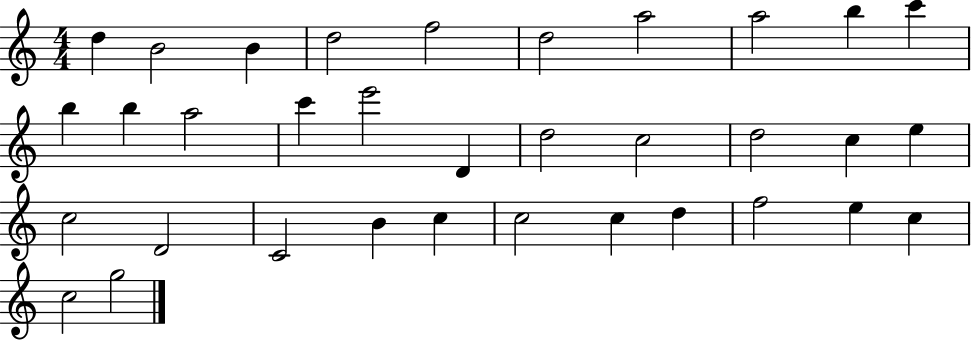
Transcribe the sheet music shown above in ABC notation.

X:1
T:
M:4/4
L:1/8
K:C
d2 B4 B2 | d4 f4 | d4 a4 | a4 b2 c'2 |
b2 b2 a4 | c'2 e'4 D2 | d4 c4 | d4 c2 e2 |
c4 D4 | C4 B2 c2 | c4 c2 d2 | f4 e2 c2 |
c4 g4 |]